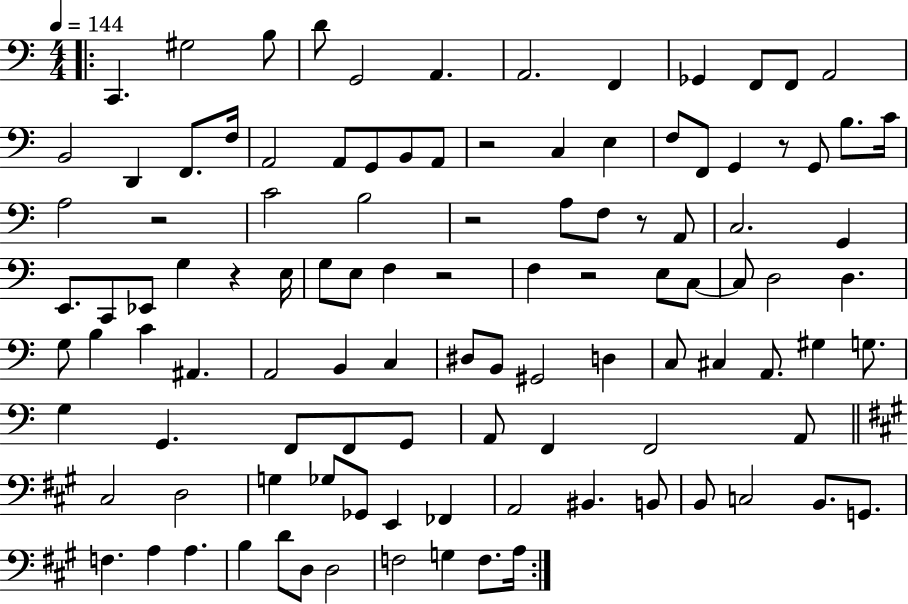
C2/q. G#3/h B3/e D4/e G2/h A2/q. A2/h. F2/q Gb2/q F2/e F2/e A2/h B2/h D2/q F2/e. F3/s A2/h A2/e G2/e B2/e A2/e R/h C3/q E3/q F3/e F2/e G2/q R/e G2/e B3/e. C4/s A3/h R/h C4/h B3/h R/h A3/e F3/e R/e A2/e C3/h. G2/q E2/e. C2/e Eb2/e G3/q R/q E3/s G3/e E3/e F3/q R/h F3/q R/h E3/e C3/e C3/e D3/h D3/q. G3/e B3/q C4/q A#2/q. A2/h B2/q C3/q D#3/e B2/e G#2/h D3/q C3/e C#3/q A2/e. G#3/q G3/e. G3/q G2/q. F2/e F2/e G2/e A2/e F2/q F2/h A2/e C#3/h D3/h G3/q Gb3/e Gb2/e E2/q Fb2/q A2/h B#2/q. B2/e B2/e C3/h B2/e. G2/e. F3/q. A3/q A3/q. B3/q D4/e D3/e D3/h F3/h G3/q F3/e. A3/s